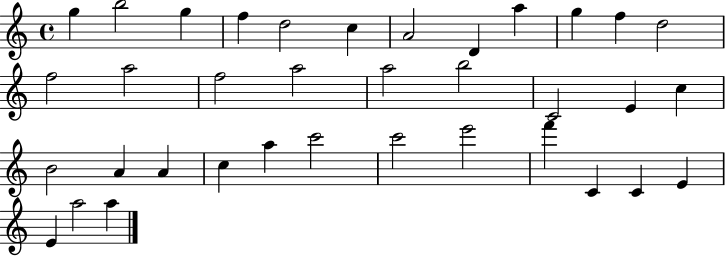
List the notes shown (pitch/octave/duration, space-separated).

G5/q B5/h G5/q F5/q D5/h C5/q A4/h D4/q A5/q G5/q F5/q D5/h F5/h A5/h F5/h A5/h A5/h B5/h C4/h E4/q C5/q B4/h A4/q A4/q C5/q A5/q C6/h C6/h E6/h F6/q C4/q C4/q E4/q E4/q A5/h A5/q